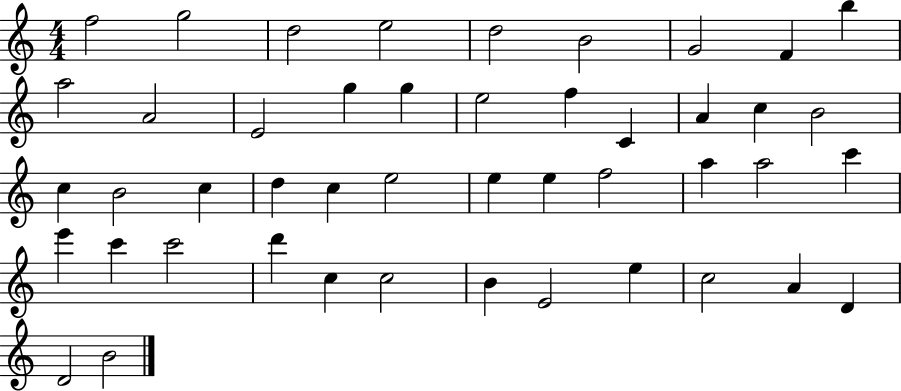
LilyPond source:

{
  \clef treble
  \numericTimeSignature
  \time 4/4
  \key c \major
  f''2 g''2 | d''2 e''2 | d''2 b'2 | g'2 f'4 b''4 | \break a''2 a'2 | e'2 g''4 g''4 | e''2 f''4 c'4 | a'4 c''4 b'2 | \break c''4 b'2 c''4 | d''4 c''4 e''2 | e''4 e''4 f''2 | a''4 a''2 c'''4 | \break e'''4 c'''4 c'''2 | d'''4 c''4 c''2 | b'4 e'2 e''4 | c''2 a'4 d'4 | \break d'2 b'2 | \bar "|."
}